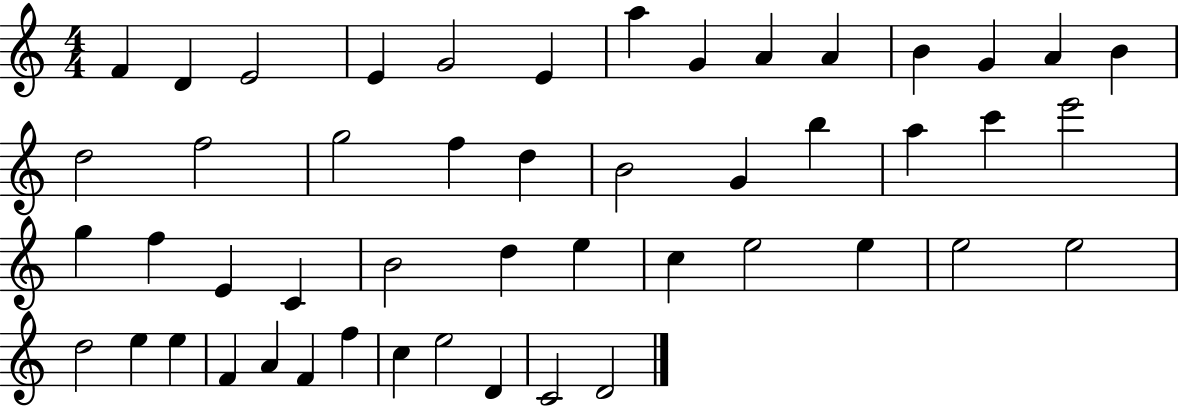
F4/q D4/q E4/h E4/q G4/h E4/q A5/q G4/q A4/q A4/q B4/q G4/q A4/q B4/q D5/h F5/h G5/h F5/q D5/q B4/h G4/q B5/q A5/q C6/q E6/h G5/q F5/q E4/q C4/q B4/h D5/q E5/q C5/q E5/h E5/q E5/h E5/h D5/h E5/q E5/q F4/q A4/q F4/q F5/q C5/q E5/h D4/q C4/h D4/h